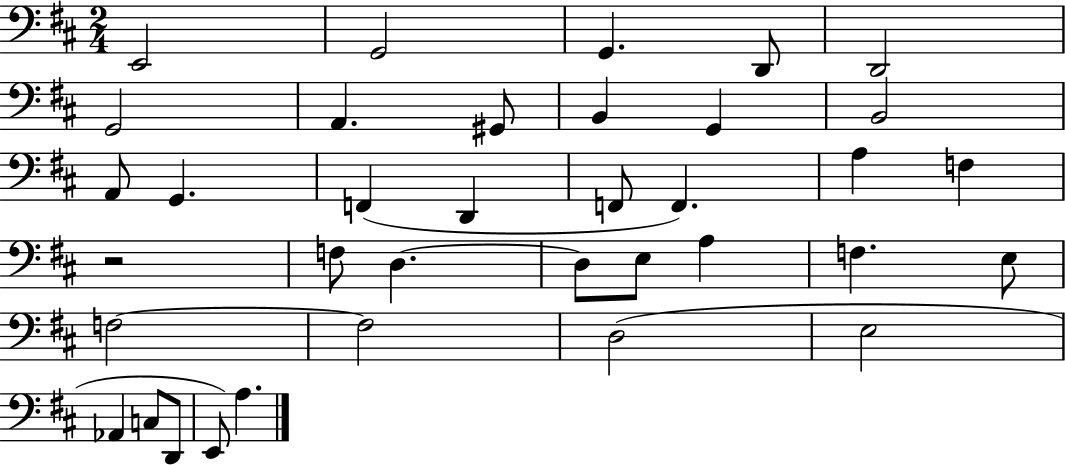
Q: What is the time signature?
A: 2/4